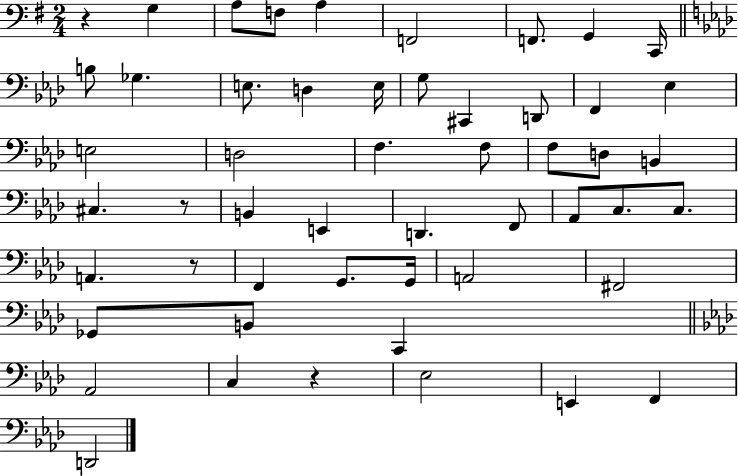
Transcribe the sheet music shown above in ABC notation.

X:1
T:
M:2/4
L:1/8
K:G clef=bass
z2 G,2 | A, =F, A,2 | =F,,4 | =F,,3/2 G,,2 C,,/2 ||
K:Fm clef=bass
=B, _G,3 | =E,3/2 =D,2 =E,/2 | G, ^C,,2 =D,, | F,,2 E,2 |
=E,4 | =D,4 | F,3 F, | F, =D, =B,,2 |
^C,3 z | =B,,2 =E,,2 | =D,,3 F,, | A,, C,3/2 C,3/2 |
=A,,3 z | F,,2 G,,3/2 G,,/2 | =A,,4 | ^F,,4 |
_G,, =B,, C,,2 ||
K:Fm clef=bass
A,,4 | C,2 z2 | E,4 | =E,,2 F,,2 |
=D,,4 |]